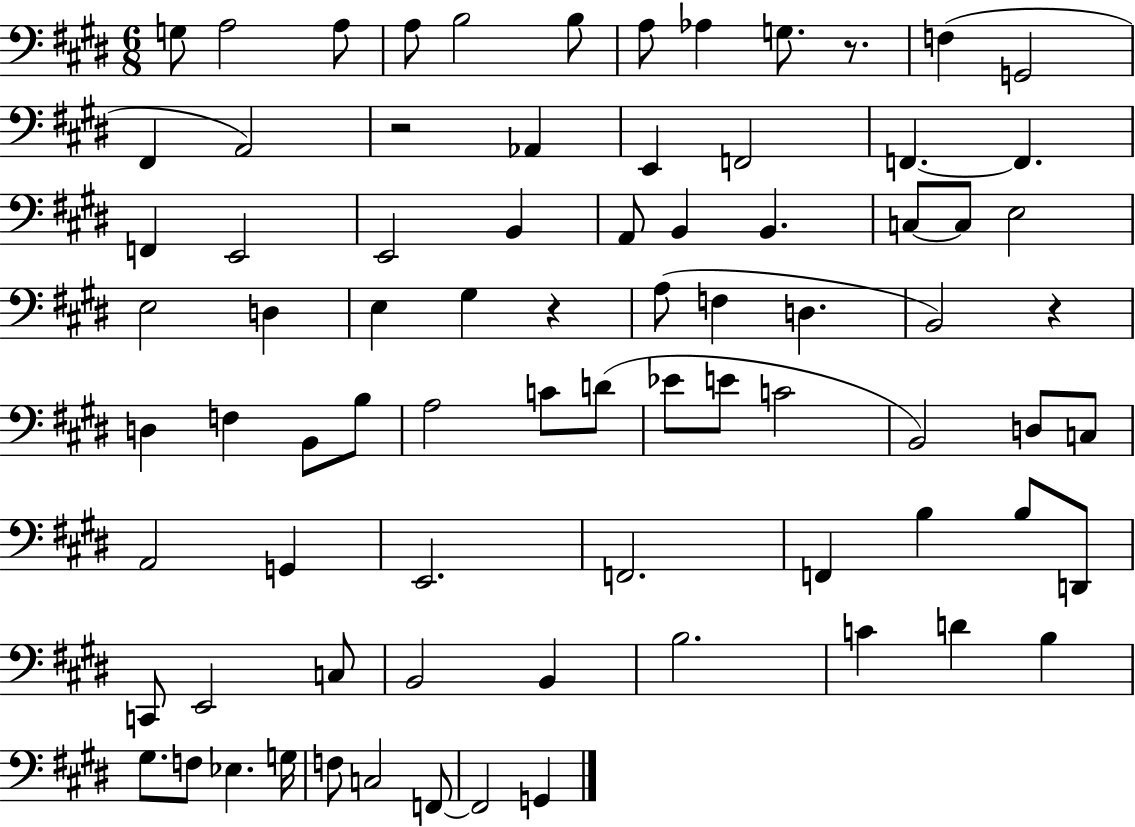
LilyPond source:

{
  \clef bass
  \numericTimeSignature
  \time 6/8
  \key e \major
  g8 a2 a8 | a8 b2 b8 | a8 aes4 g8. r8. | f4( g,2 | \break fis,4 a,2) | r2 aes,4 | e,4 f,2 | f,4.~ f,4. | \break f,4 e,2 | e,2 b,4 | a,8 b,4 b,4. | c8~ c8 e2 | \break e2 d4 | e4 gis4 r4 | a8( f4 d4. | b,2) r4 | \break d4 f4 b,8 b8 | a2 c'8 d'8( | ees'8 e'8 c'2 | b,2) d8 c8 | \break a,2 g,4 | e,2. | f,2. | f,4 b4 b8 d,8 | \break c,8 e,2 c8 | b,2 b,4 | b2. | c'4 d'4 b4 | \break gis8. f8 ees4. g16 | f8 c2 f,8~ | f,2 g,4 | \bar "|."
}